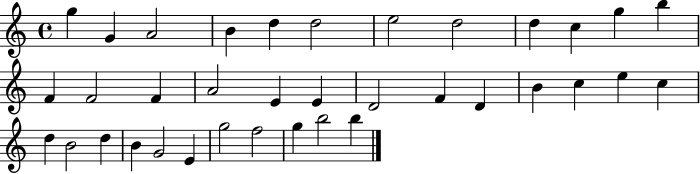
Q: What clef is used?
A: treble